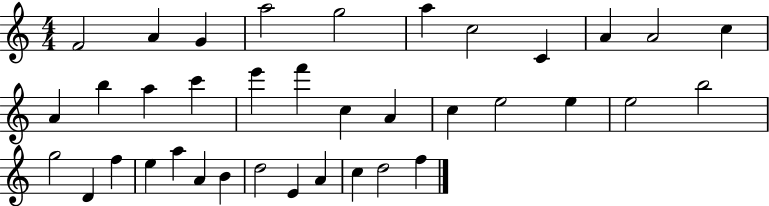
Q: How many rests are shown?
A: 0